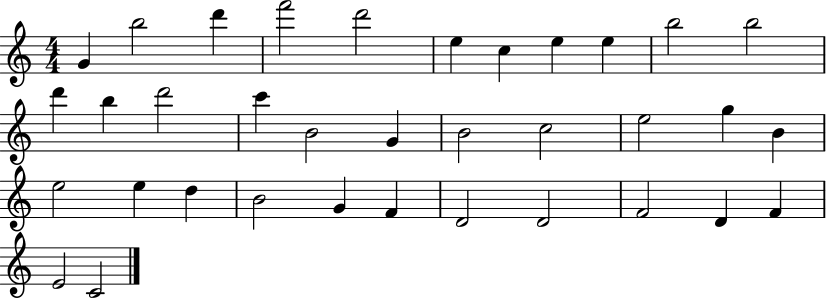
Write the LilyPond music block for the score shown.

{
  \clef treble
  \numericTimeSignature
  \time 4/4
  \key c \major
  g'4 b''2 d'''4 | f'''2 d'''2 | e''4 c''4 e''4 e''4 | b''2 b''2 | \break d'''4 b''4 d'''2 | c'''4 b'2 g'4 | b'2 c''2 | e''2 g''4 b'4 | \break e''2 e''4 d''4 | b'2 g'4 f'4 | d'2 d'2 | f'2 d'4 f'4 | \break e'2 c'2 | \bar "|."
}